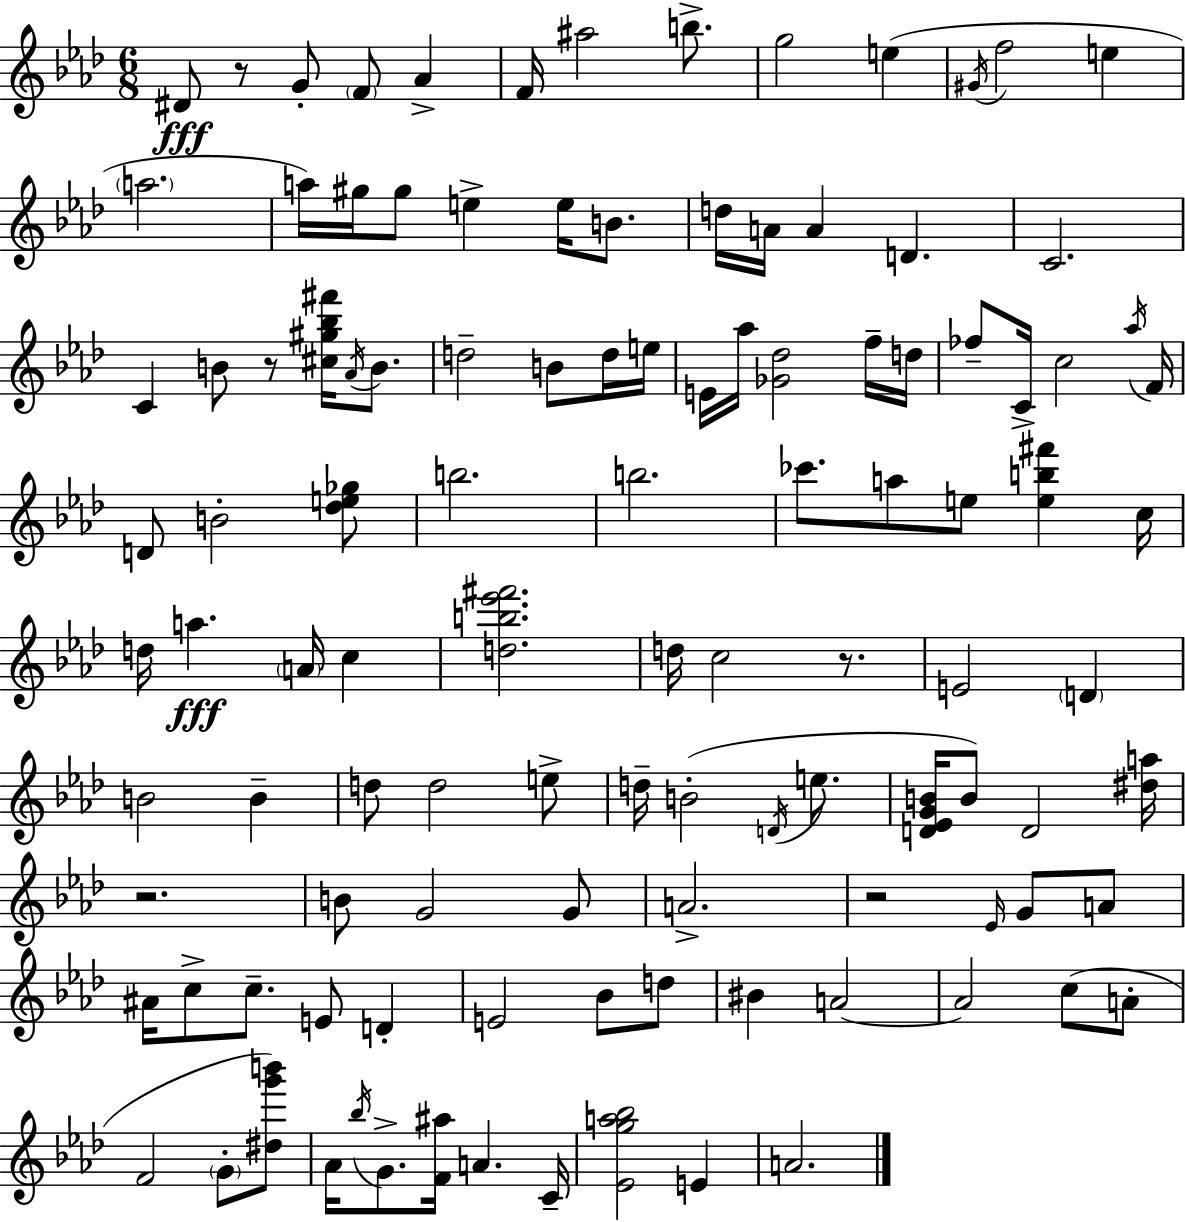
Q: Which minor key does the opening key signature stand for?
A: F minor